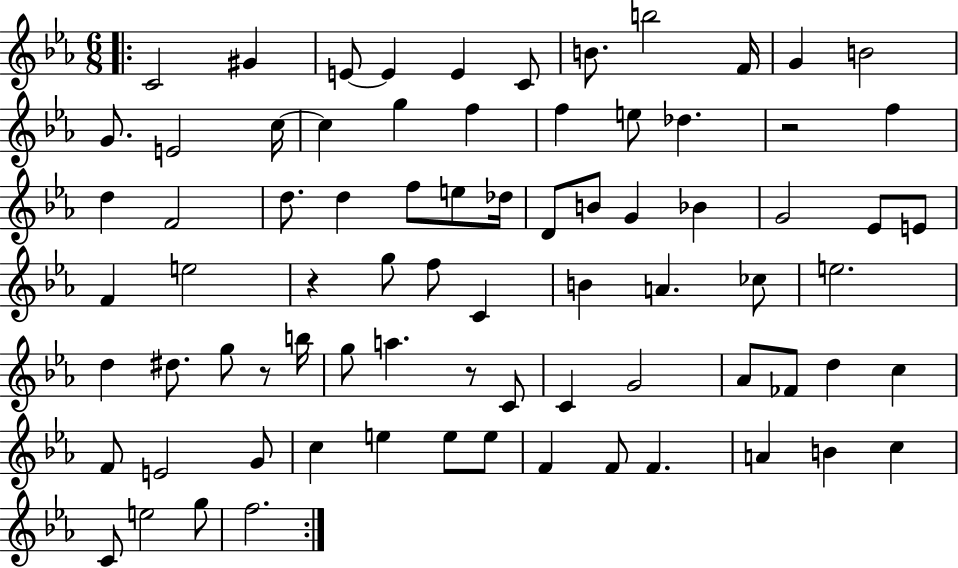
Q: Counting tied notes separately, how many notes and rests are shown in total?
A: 78